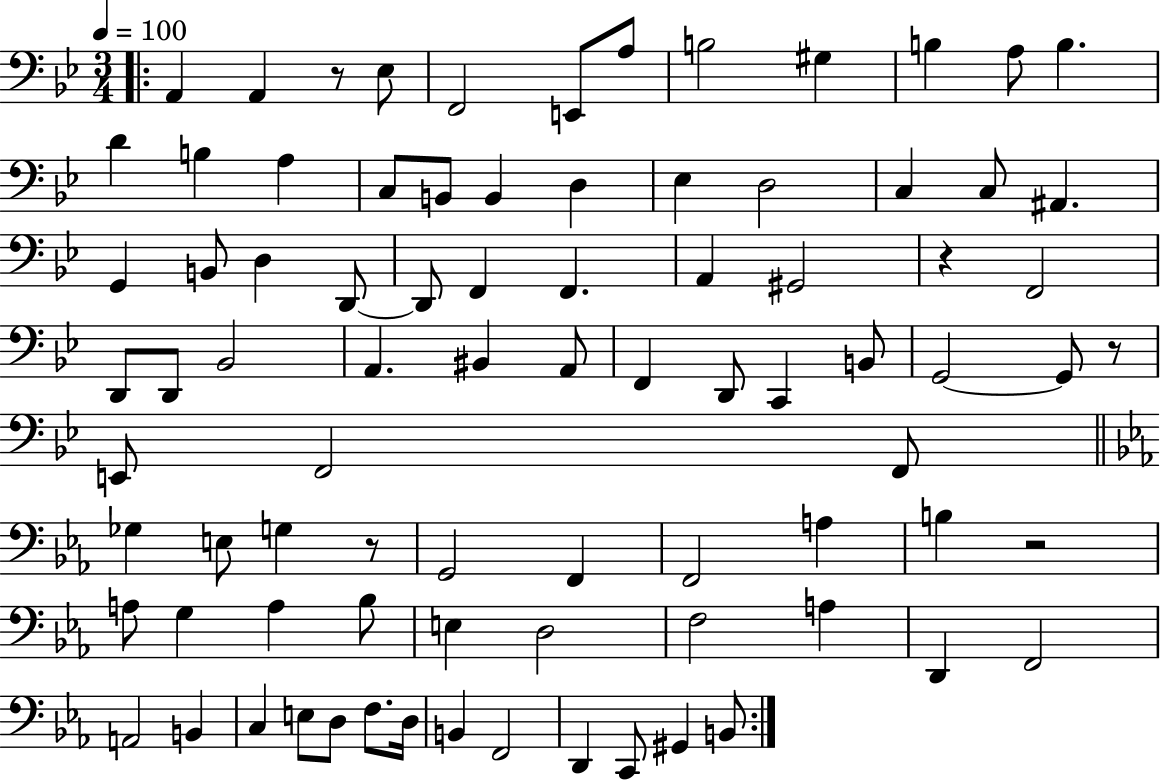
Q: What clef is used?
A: bass